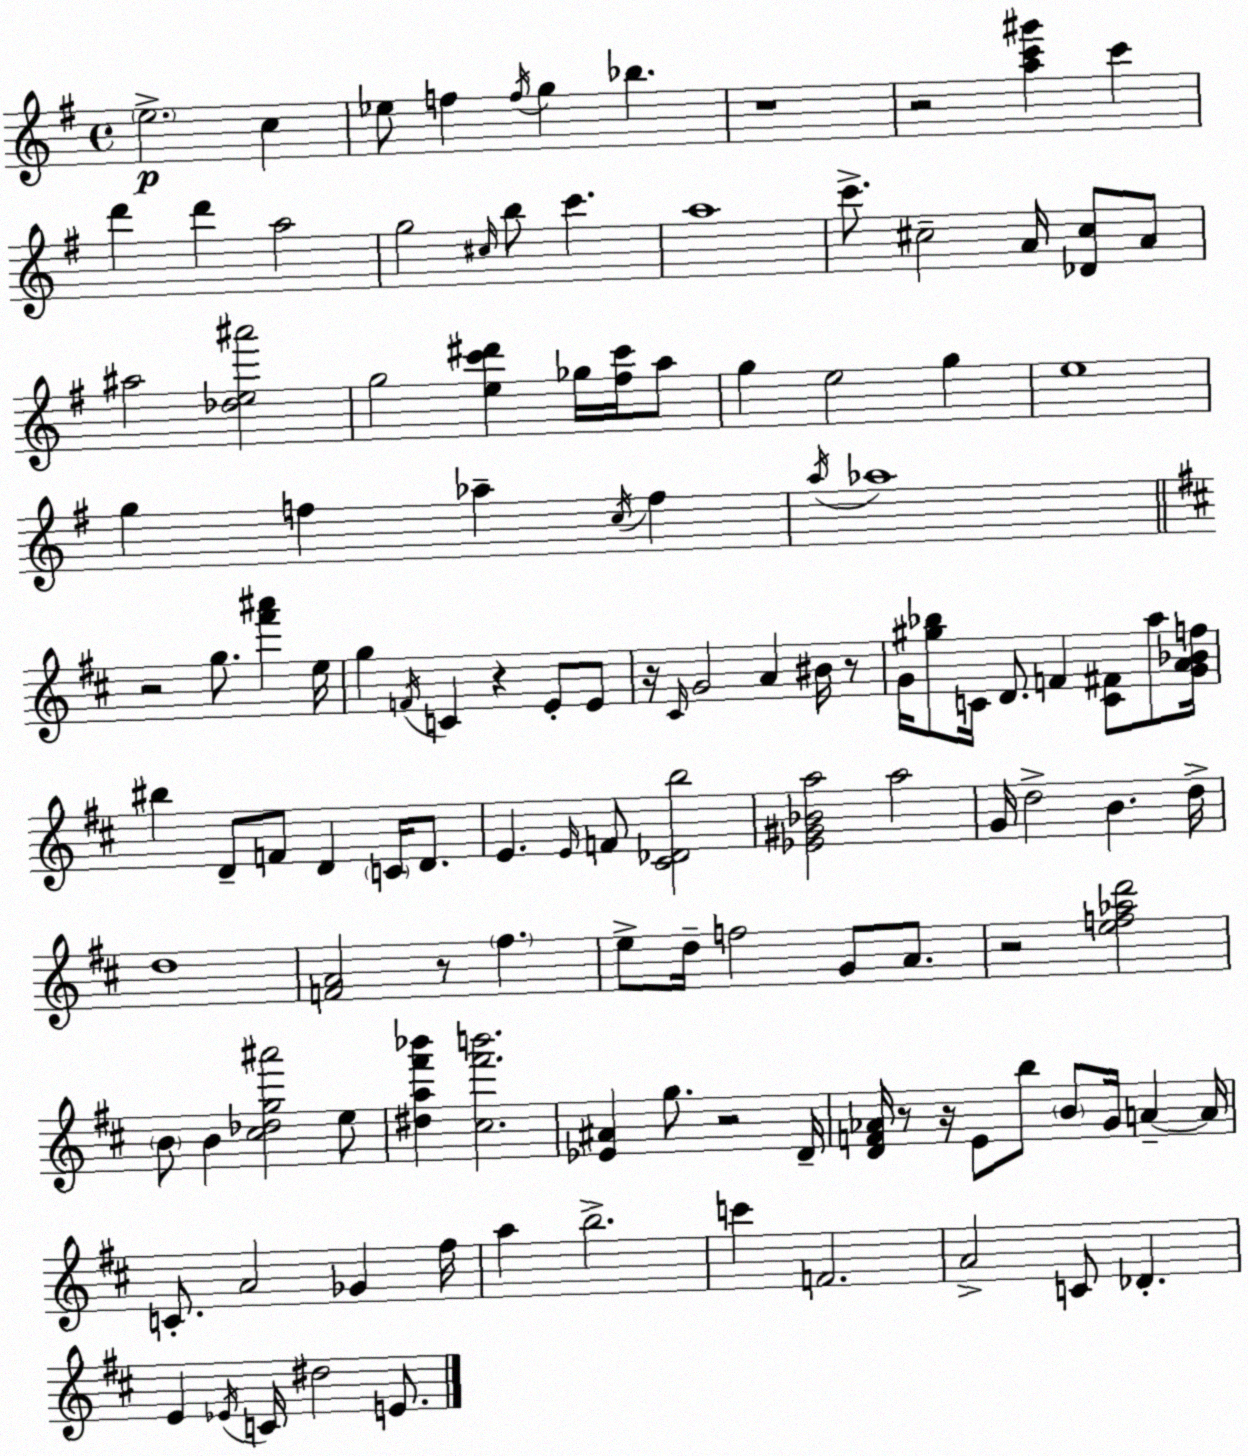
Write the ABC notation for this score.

X:1
T:
M:C
L:1/8
K:Em
!p!!accent!e6 c2 | _e =f2 {/=f/2} g2 _b3 | z8 | z4 [ac'^g']2 c'2 |
d'2 d'2 a4 | g4 {^c/2} b =c'3 | a8 | !accent!c'3/2 !tenuto!^c4 A/2 [_D^c] A |
^a4 [_de^a']4 | g4 [ec'^d']2 _g/2 [fc']/2 a | g2 e4 g2 | e8 |
g2 =f2 !tenuto!_a2 {/c/2} =f2 | {/a/2} _a8 ||
K:D
z4 g3/2 [f'^a']2 e/2 | g2 {/=F/2} =C2 z2 .E E | z/2 {C/2} G4 A2 ^B/2 z | G/2 [^g_b] =C/2 D3/2 =F2 [=C^F] a [=GA_B=f]/2 |
^b2 !tenuto!D =F D2 =C/2 D3/2 | E3 {E/2} =F [C_Db]4 | [_E^G_Ba]4 a4 | G/2 !accent!d4 B3 !accent!d/2 |
d8 | [=FA]4 z ^f3 | !accent!e !tenuto!d/2 =f4 G A3/2 | z4 [e=f_ad']4 |
B B2 [c_dg^a']4 e | [^daf'_b']2 [cf'=b']6 | [_E^A]2 g3/2 z4 !tenuto!D/2 | [D=F_A]/2 z z/2 E b B G/2 !tenuto!=A2- =A/2 |
.=C3/2 A4 _G2 f/2 | a2 !accent!b6 | =c'2 =F6 | !accent!A4 =C ._D3 |
E2 {/_E/2} =C/2 ^d4 =E3/2 |]